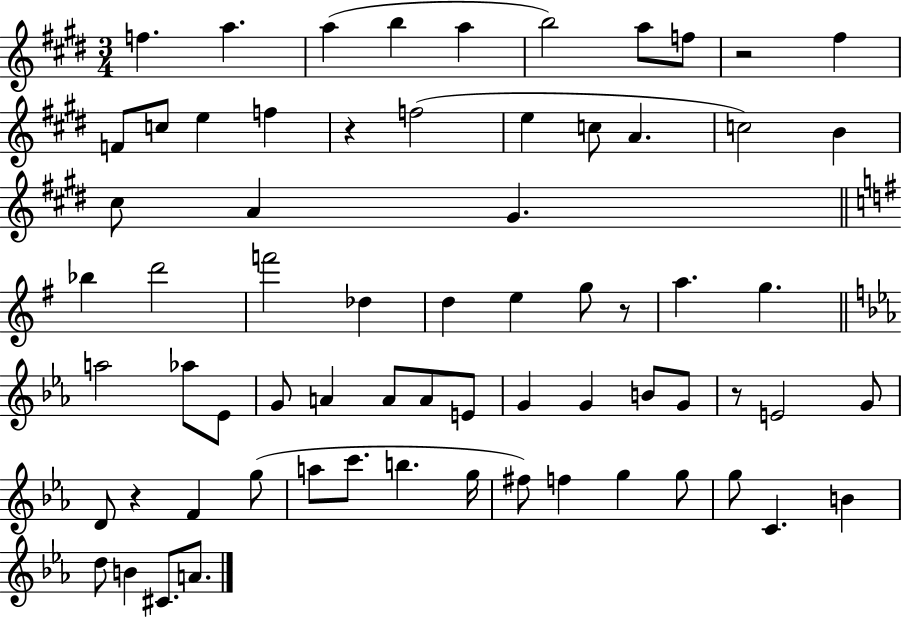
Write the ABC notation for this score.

X:1
T:
M:3/4
L:1/8
K:E
=f3 a3 | (a2 b2 a2 | b4) a =f | z4 f2 |
=F =c e2 =f2 | z2 (=f4 | e2 =c A3 | =c4) B2 |
c A2 G3 ||
K:G
_b2 d'4 | =f'4 _d2 | d2 e2 g z | a3 g3 ||
K:Eb
=a4 _a E | G =A2 =A =A =E | G2 G2 =B G | z =E4 G |
D z2 F2 (g | =a c'3/2 =b3 g/2 | ^f) =f2 g2 g | g C3 =B2 |
d =B2 ^C3/2 =A3/2 |]